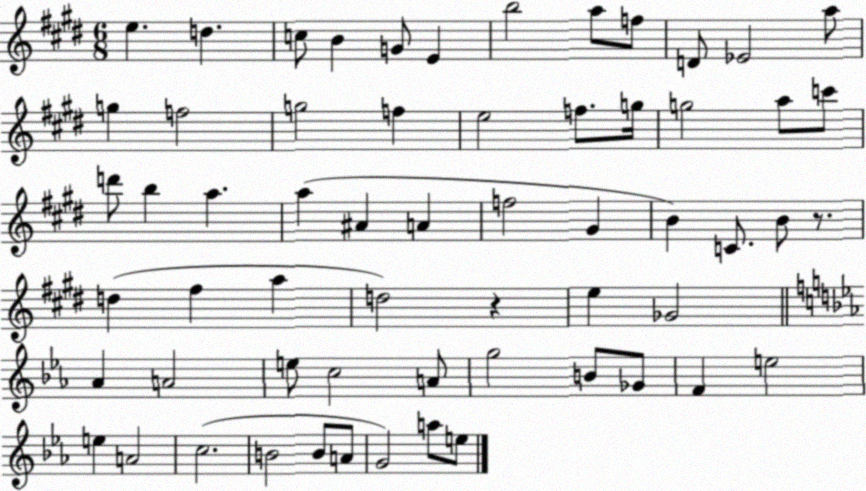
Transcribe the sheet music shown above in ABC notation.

X:1
T:
M:6/8
L:1/8
K:E
e3 =d3 | =c B2 =G E2 | b4 a =f | =D _E4 a |
=g2 =f4 | =g4 =f2 | e4 =f3/2 =g/2 | =g4 a =c' |
=d' b2 a3 | (a2 ^A2 =A2 | =f4 G2 | B2) =C3/2 B z3/2 |
(=d2 f2 a2 | =d4) z2 | e2 _G4 ||
K:Cm
A2 =A4 | =e c4 =A | g4 =B _G | F2 =e4 |
=e2 =A4 | (c6 | =B4 =B =A | G4) =a =e |]